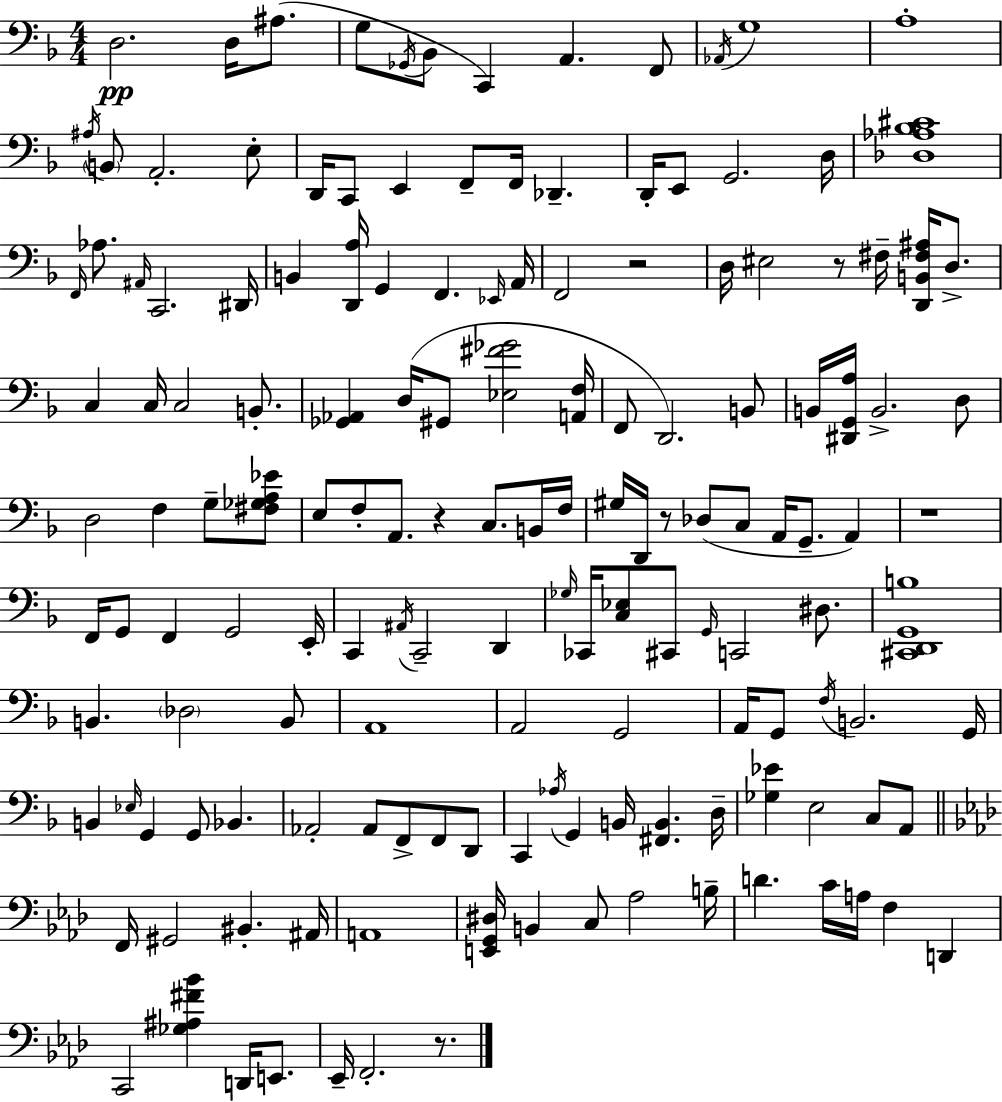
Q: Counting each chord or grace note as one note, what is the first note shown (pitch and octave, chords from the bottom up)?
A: D3